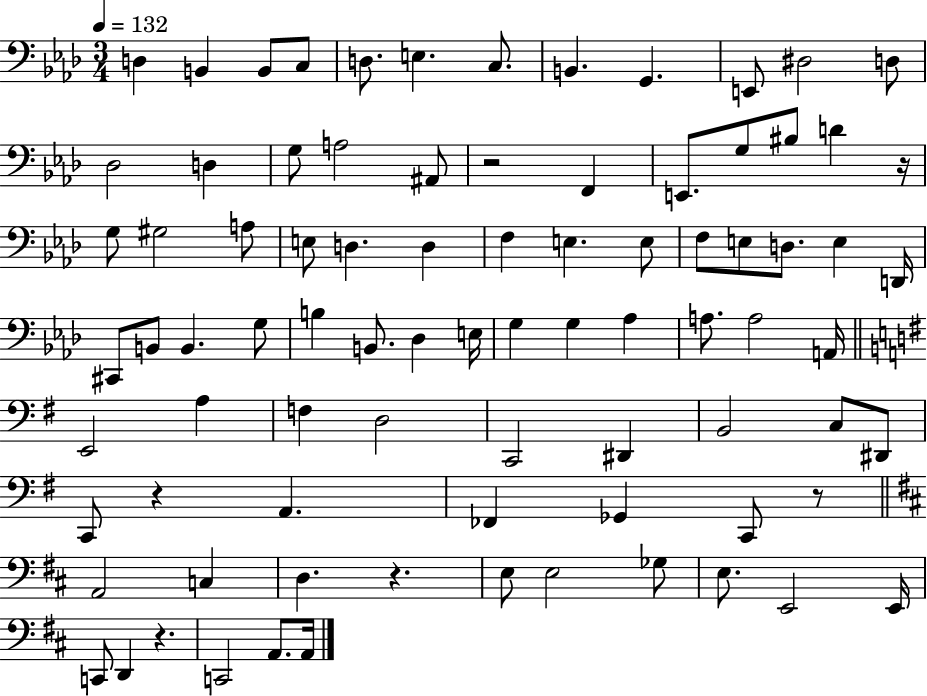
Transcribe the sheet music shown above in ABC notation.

X:1
T:
M:3/4
L:1/8
Q:1/4=132
K:Ab clef=bass
=D,2 =B,,2 =B,, C, | =D,3/2 =E,3 C,3/2 | =B,,3 G,,3 | =E,, ^D,4 =D, |
D,4 =D,2 | G, =A,4 ^A,, | z4 F,,2 | =E,,3/2 G, ^B, =D2 z/2 |
G, ^G,4 =A, | =E, =D,3 =D,2 | F,2 =E,3 =E, | F, =E, =D,3/2 =E,2 =D,,/2 |
^C,, =B,, =B,,3 G, | =B,2 =B,,3/2 D,2 =E,/2 | G,2 G,2 A,2 | =A,3/2 =A,4 =A,,/2 ||
K:Em clef=bass
E,,4 A,2 | =F,2 D,4 | C,,4 ^D,,2 | B,,4 C, ^D,, |
C,, z2 A,,3 | _F,,2 _G,,2 C,, z ||
K:D clef=bass
A,,4 =C,2 | D,3 z3 | E, E,4 _G, | E,3/2 E,,4 E,,/2 |
=C,, D,,2 z3 | =C,,4 A,,3/2 A,,/2 |]